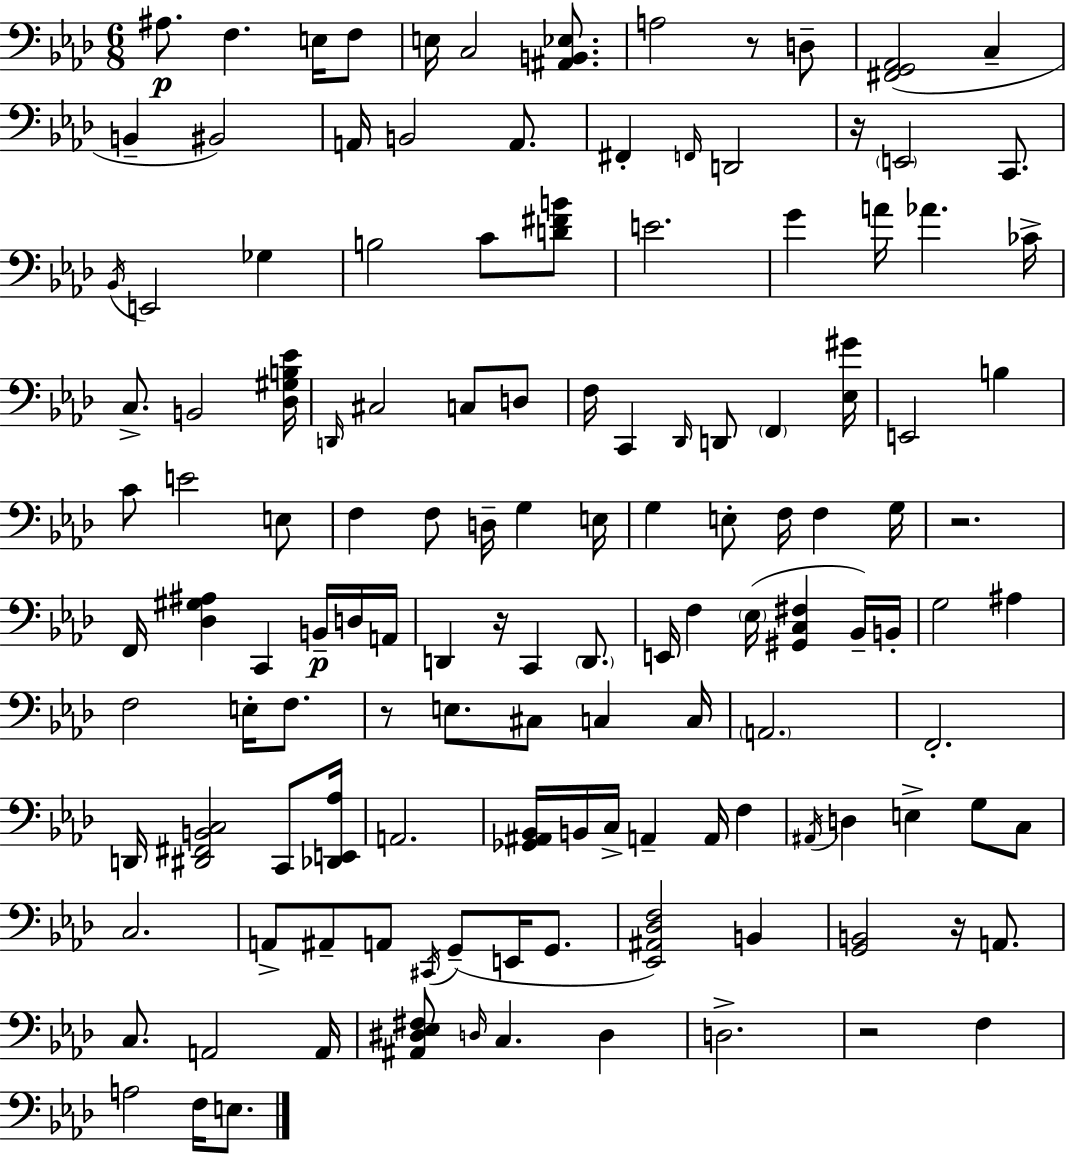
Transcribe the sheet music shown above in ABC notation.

X:1
T:
M:6/8
L:1/8
K:Fm clef=bass
!p!^A,3/2 F,3 =E,/2 F, | =E,/2 C,4 [^A,,=B,,_E,]3/2 | =A,4 z !tenuto!=D, | ([^F,,G,,A,,]4 !tenuto!C,2 |
!tenuto!=B,,2 ^B,,4) | =A,,/2 =B,,4 =A,,3/2 | .^F,,2 {=F,,/2} =D,,4 | z/2 =E,,4 C,,3/2 |
{/B,,/2} =E,,4 _G,2 | =B,4 C [=D^F=B] | =E6 | G2 =A/2 _A3 !accent!_C/2 |
!accent!C,3/2 =B,,4 [D,^G,=B,E]/2 | {=D,,/2} ^C,4 =C, =D, | F,/2 C,,2 {D,,/2} =D,, F,,2 [E,^G]/2 | =E,,4 =B,2 |
C =E4 =E, | F,2 F, !tenuto!=D,/2 G,2 =E,/2 | G,2 .=E, F,/2 F,2 G,/2 | z6 |
F,,/2 [D,^G,^A,]2 C,,2 !p!!tenuto!=B,,/2 =D,/2 =A,,/2 | =D,,2 z/2 C,,2 =D,,3/2 | =E,,/2 F,2 (_E,/2 [^G,,C,^F,]2 !tenuto!B,,/2) .=B,,/2 | G,4 ^A,2 |
F,4 .=E,/2 F,3/2 | z =E,3/2 ^C, =C,2 =C,/2 | =A,,6 | .F,,6 |
=D,,/2 [^D,,^F,,=B,,C,]4 C,, [_D,,=E,,A,]/2 | =A,,6 | [_G,,^A,,B,,]/2 =B,,/2 !accent!C,/2 !tenuto!=A,,2 =A,,/2 F,2 | {/^A,,/2} =D,2 !accent!=E,2 G, C, |
C,6 | !accent!=A,, !tenuto!^A,, =A,, {/^C,,/2} (!tenuto!G,, =E,,/2 G,,3/2 | [E,,^A,,D,F,]4) =B,,2 | [G,,=B,,]4 z/2 =A,,3/2 |
C,3/2 =A,,4 =A,,/2 | [^A,,^D,E,^F,] {=D,/2} C,3 =D,2 | !accent!=D,6 | z4 F,2 |
=A,4 F,/2 =E,3/2 |]